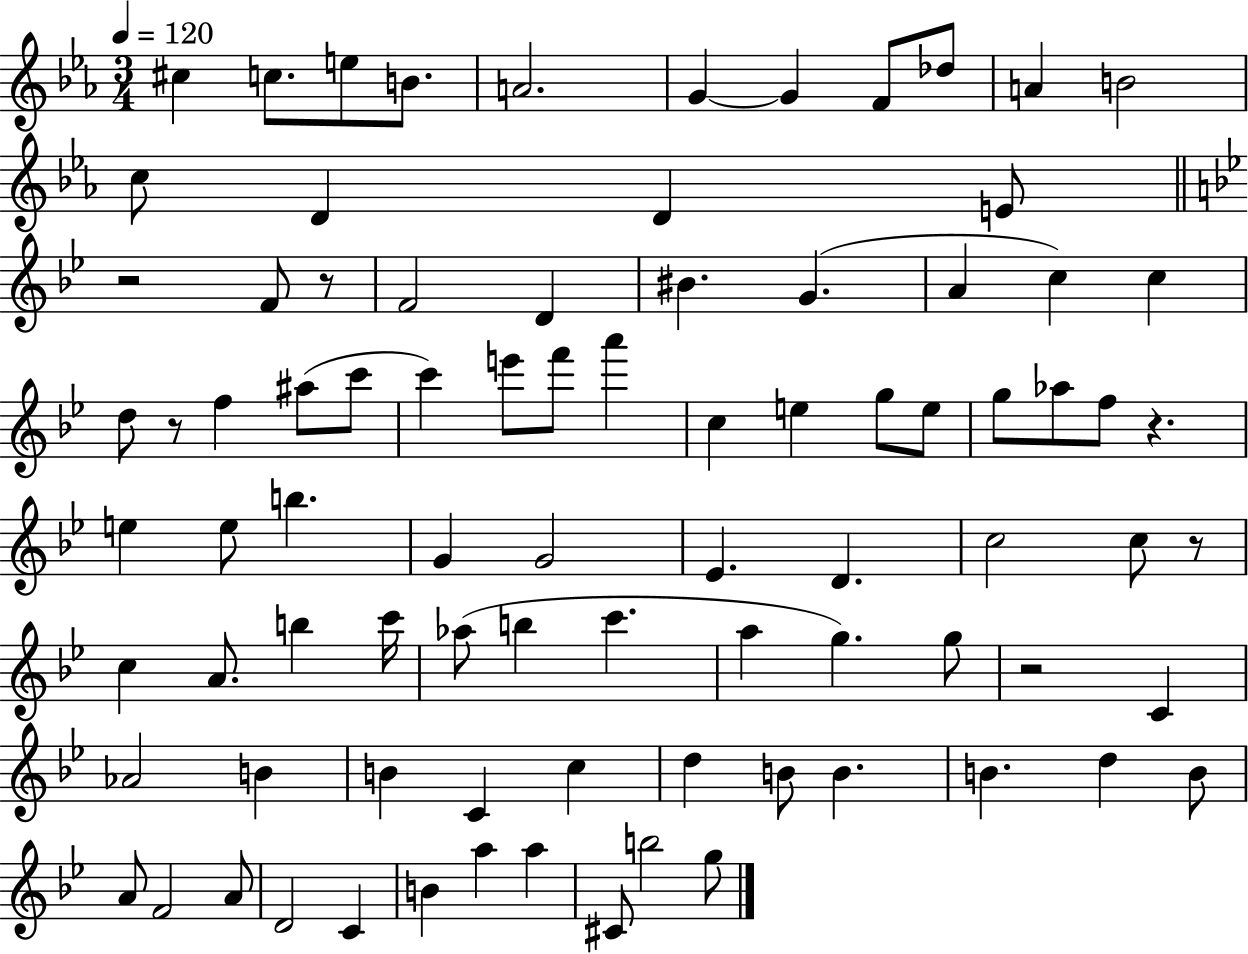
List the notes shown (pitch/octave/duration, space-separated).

C#5/q C5/e. E5/e B4/e. A4/h. G4/q G4/q F4/e Db5/e A4/q B4/h C5/e D4/q D4/q E4/e R/h F4/e R/e F4/h D4/q B#4/q. G4/q. A4/q C5/q C5/q D5/e R/e F5/q A#5/e C6/e C6/q E6/e F6/e A6/q C5/q E5/q G5/e E5/e G5/e Ab5/e F5/e R/q. E5/q E5/e B5/q. G4/q G4/h Eb4/q. D4/q. C5/h C5/e R/e C5/q A4/e. B5/q C6/s Ab5/e B5/q C6/q. A5/q G5/q. G5/e R/h C4/q Ab4/h B4/q B4/q C4/q C5/q D5/q B4/e B4/q. B4/q. D5/q B4/e A4/e F4/h A4/e D4/h C4/q B4/q A5/q A5/q C#4/e B5/h G5/e